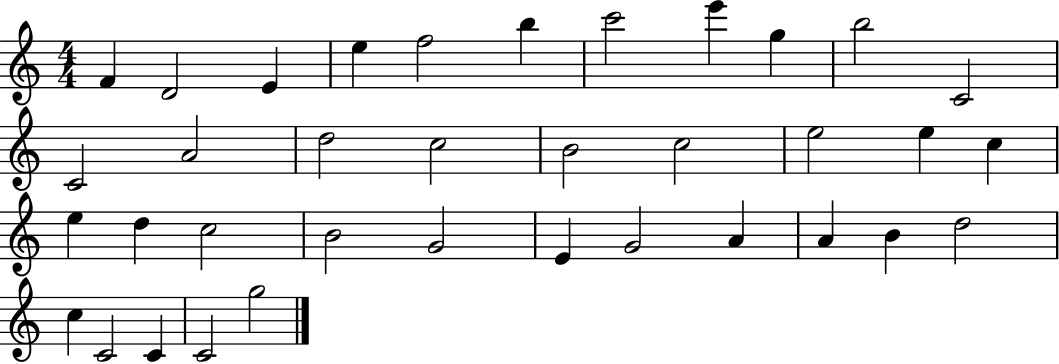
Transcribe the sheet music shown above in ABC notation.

X:1
T:
M:4/4
L:1/8
K:C
F2 D4 E2 | e2 f4 b2 | c'4 e'2 g2 | b4 C4 |
C4 A4 | d4 c4 | B4 c4 | e4 e2 c2 |
e2 d2 c4 | B4 G4 | E2 G4 A2 | A2 B2 d4 |
c2 C4 C2 | C4 g4 |]